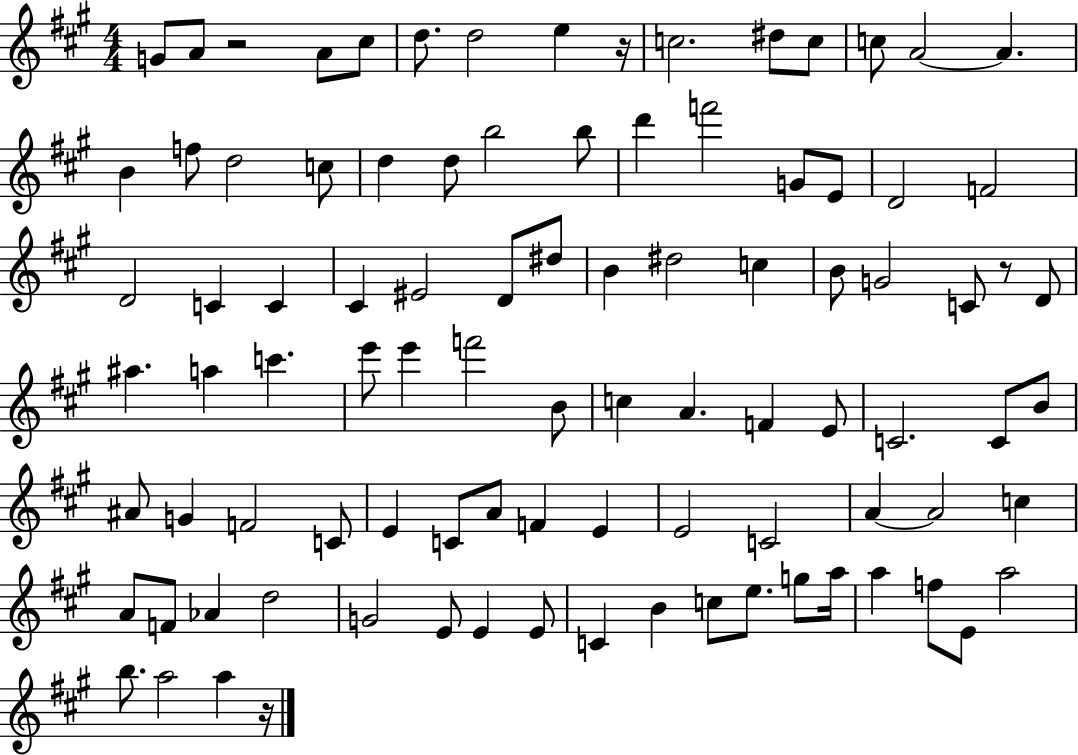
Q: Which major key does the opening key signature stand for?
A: A major